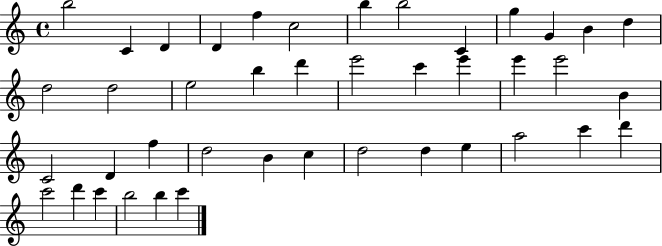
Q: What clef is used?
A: treble